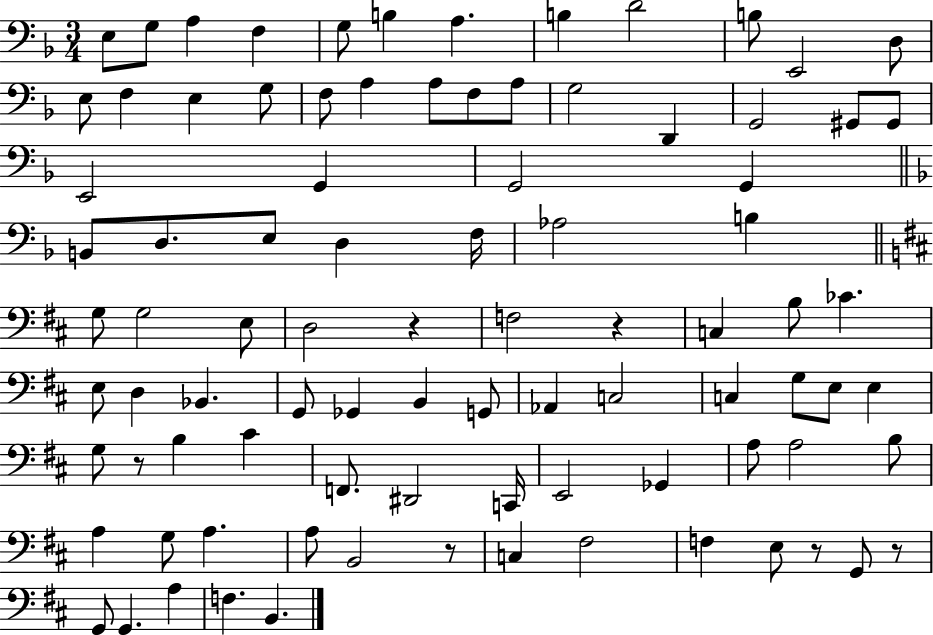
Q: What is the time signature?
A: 3/4